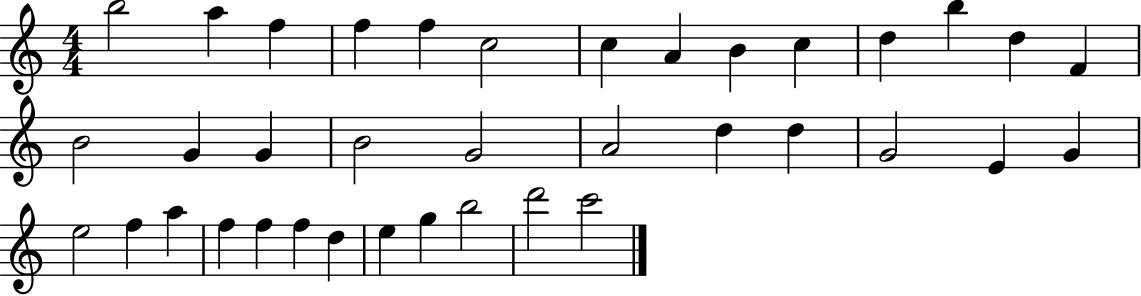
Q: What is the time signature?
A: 4/4